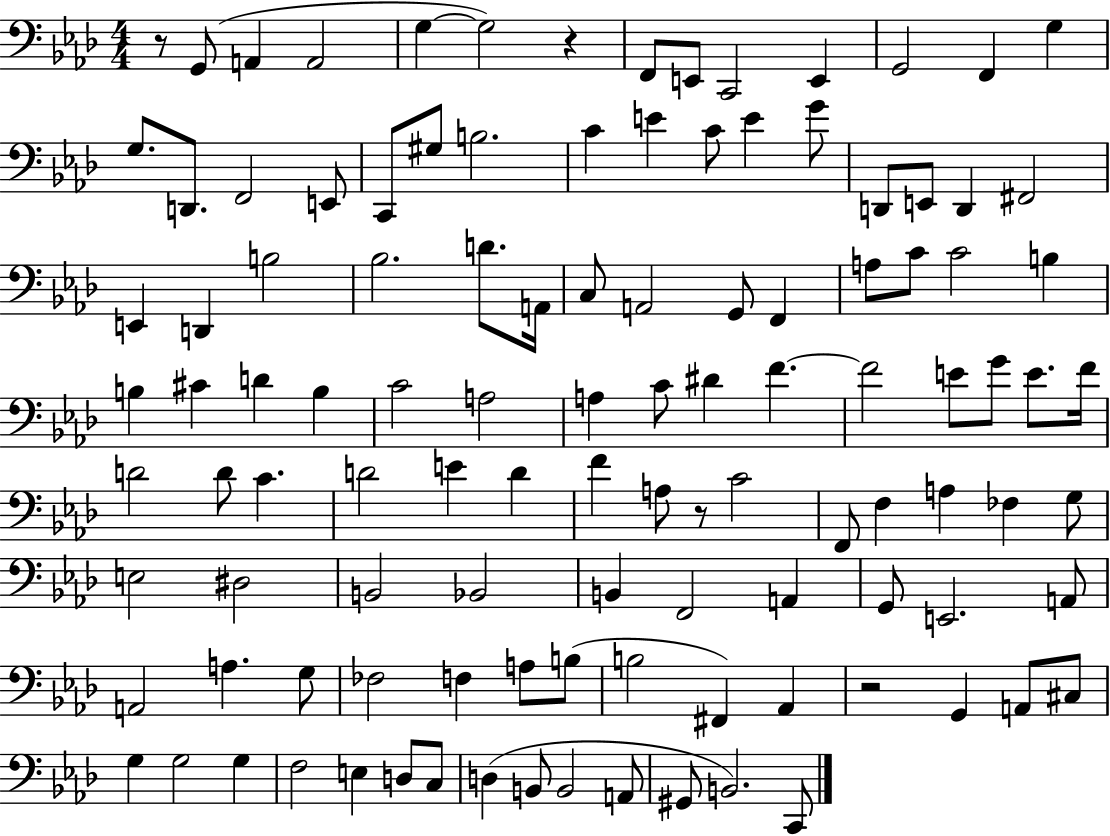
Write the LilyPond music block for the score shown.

{
  \clef bass
  \numericTimeSignature
  \time 4/4
  \key aes \major
  r8 g,8( a,4 a,2 | g4~ g2) r4 | f,8 e,8 c,2 e,4 | g,2 f,4 g4 | \break g8. d,8. f,2 e,8 | c,8 gis8 b2. | c'4 e'4 c'8 e'4 g'8 | d,8 e,8 d,4 fis,2 | \break e,4 d,4 b2 | bes2. d'8. a,16 | c8 a,2 g,8 f,4 | a8 c'8 c'2 b4 | \break b4 cis'4 d'4 b4 | c'2 a2 | a4 c'8 dis'4 f'4.~ | f'2 e'8 g'8 e'8. f'16 | \break d'2 d'8 c'4. | d'2 e'4 d'4 | f'4 a8 r8 c'2 | f,8 f4 a4 fes4 g8 | \break e2 dis2 | b,2 bes,2 | b,4 f,2 a,4 | g,8 e,2. a,8 | \break a,2 a4. g8 | fes2 f4 a8 b8( | b2 fis,4) aes,4 | r2 g,4 a,8 cis8 | \break g4 g2 g4 | f2 e4 d8 c8 | d4( b,8 b,2 a,8 | gis,8 b,2.) c,8 | \break \bar "|."
}